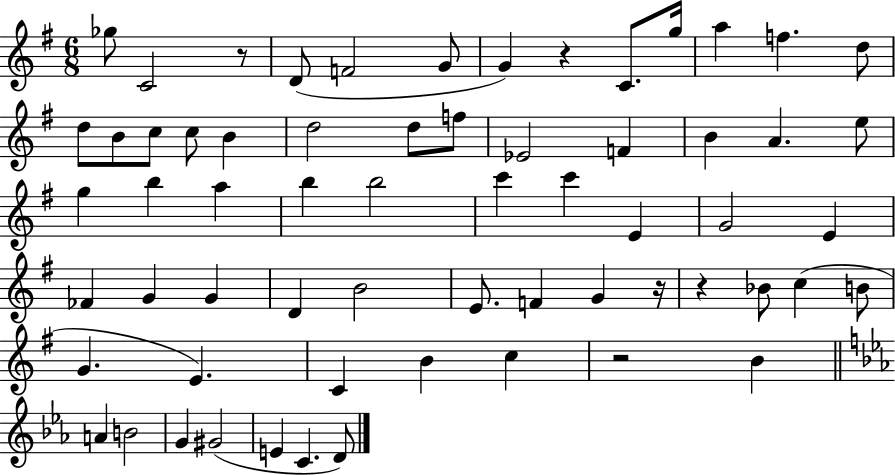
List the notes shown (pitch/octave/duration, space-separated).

Gb5/e C4/h R/e D4/e F4/h G4/e G4/q R/q C4/e. G5/s A5/q F5/q. D5/e D5/e B4/e C5/e C5/e B4/q D5/h D5/e F5/e Eb4/h F4/q B4/q A4/q. E5/e G5/q B5/q A5/q B5/q B5/h C6/q C6/q E4/q G4/h E4/q Fb4/q G4/q G4/q D4/q B4/h E4/e. F4/q G4/q R/s R/q Bb4/e C5/q B4/e G4/q. E4/q. C4/q B4/q C5/q R/h B4/q A4/q B4/h G4/q G#4/h E4/q C4/q. D4/e